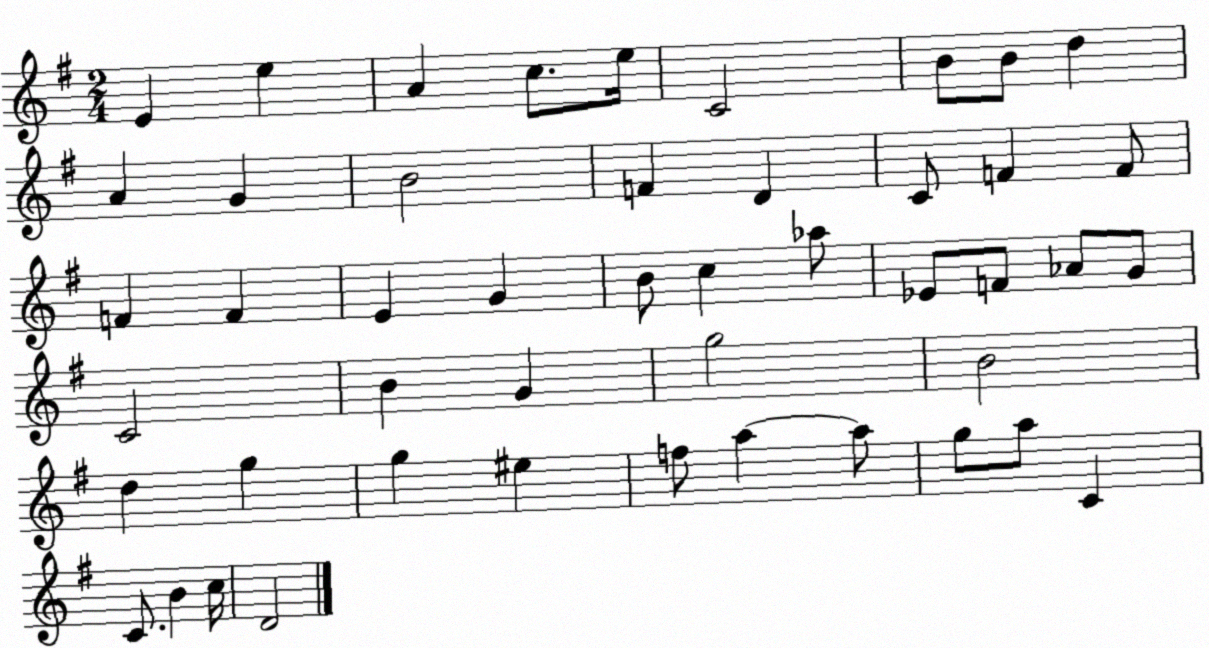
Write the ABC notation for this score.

X:1
T:
M:2/4
L:1/8
K:G
E2 e2 | A2 c3/2 e/2 | C4 | B B d2 |
A2 G2 | B4 | =F2 D2 | C =F2 =F |
=F2 =F2 | E2 G2 | B c2 _a | _E =F _A G |
C4 | B2 G2 | g4 | B4 |
d2 g2 | g2 ^e2 | =f a2- a | g a C2 |
C3/2 B2 c/2 | D4 |]